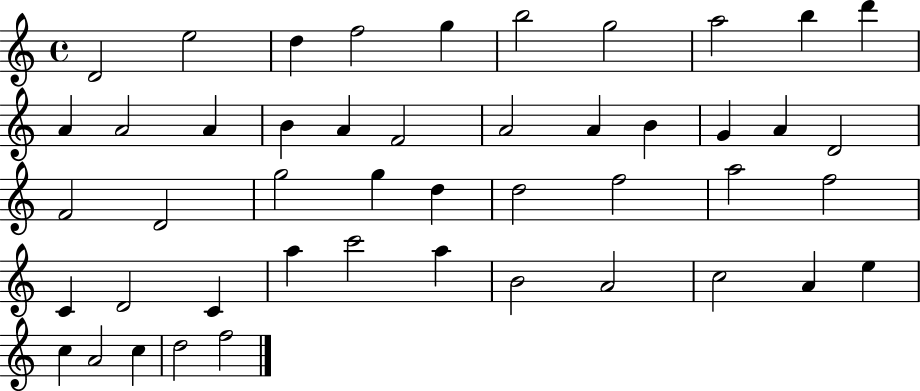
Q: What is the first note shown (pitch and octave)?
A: D4